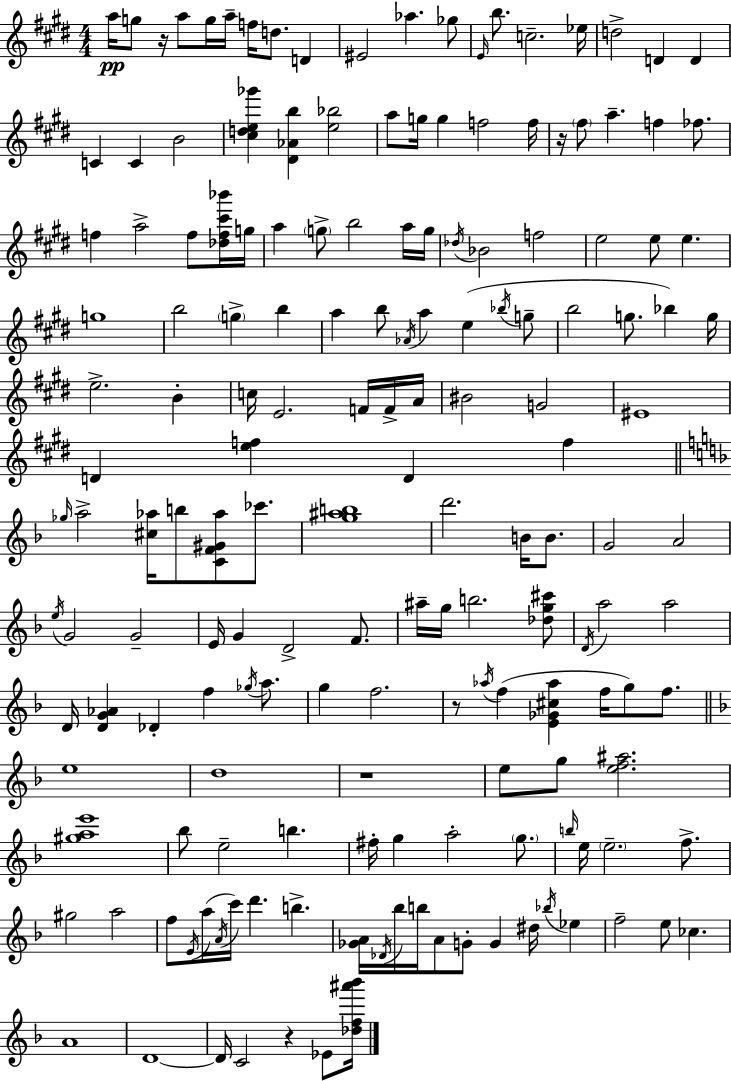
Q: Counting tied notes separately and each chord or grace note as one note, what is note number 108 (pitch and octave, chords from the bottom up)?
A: F5